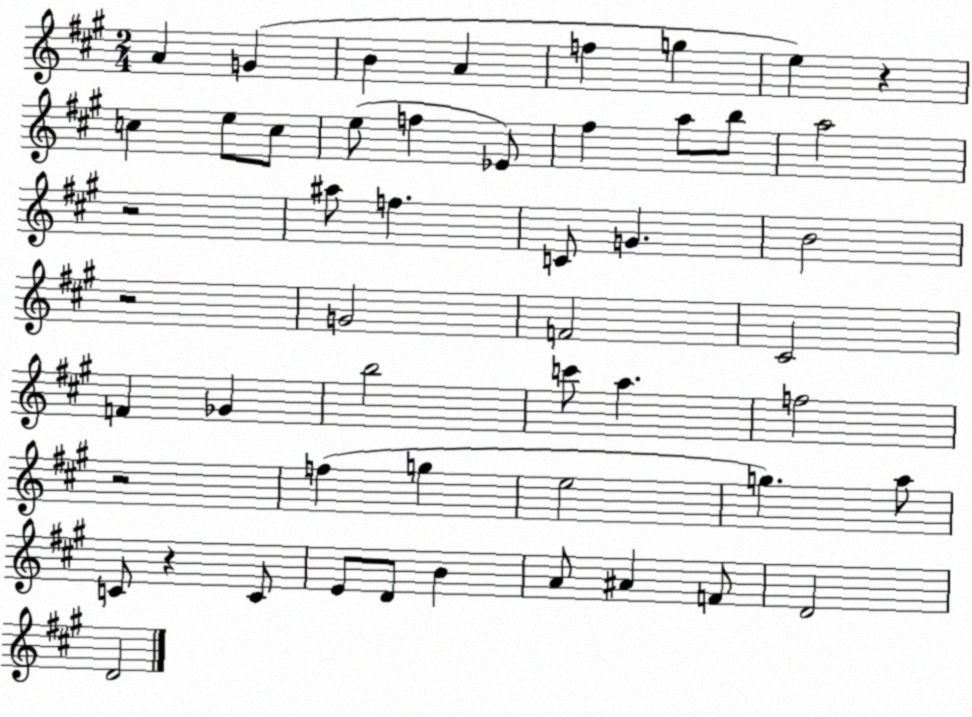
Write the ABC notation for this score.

X:1
T:
M:2/4
L:1/8
K:A
A2 (=G2 | B2 A2 | =f2 =g2 | e2) z2 |
=c2 e =c | (e =f2 _E) | f2 a b | a4 |
z4 | ^a =f3 | =C =G3 | B4 |
z4 | =G4 | =F4 | C4 |
=F2 _G2 | b4 | =c' a3 | =f4 |
z4 | (=f2 =g2 | e4 | =g3) a |
=C z2 =C | E D B2 | A ^A2 =F | D4 |
D4 |]